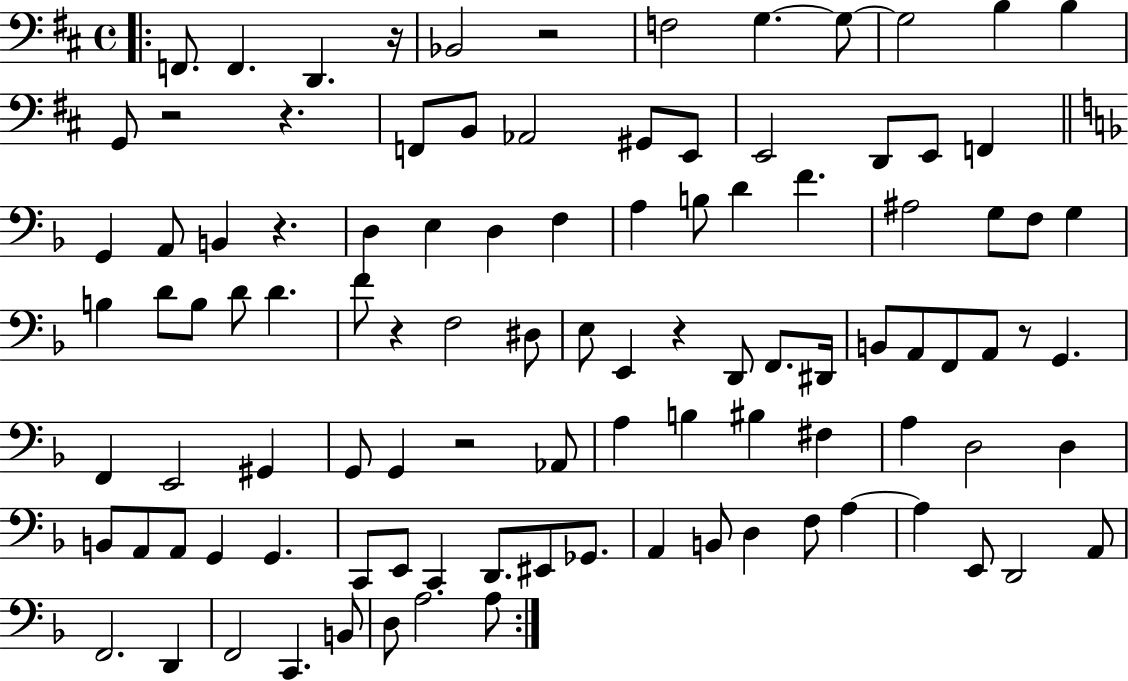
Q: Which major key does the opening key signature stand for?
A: D major